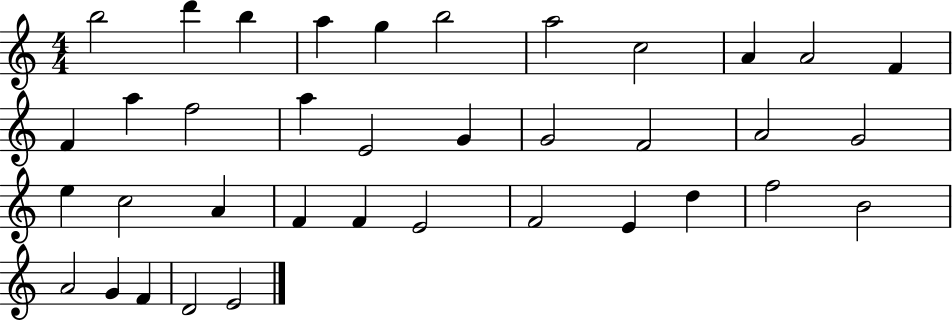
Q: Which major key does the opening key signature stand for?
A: C major